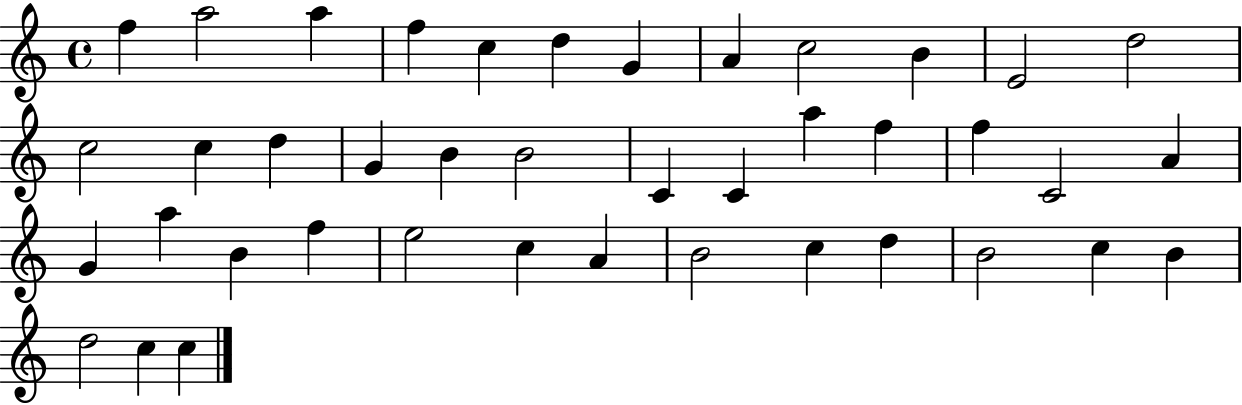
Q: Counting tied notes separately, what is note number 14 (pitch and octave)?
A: C5